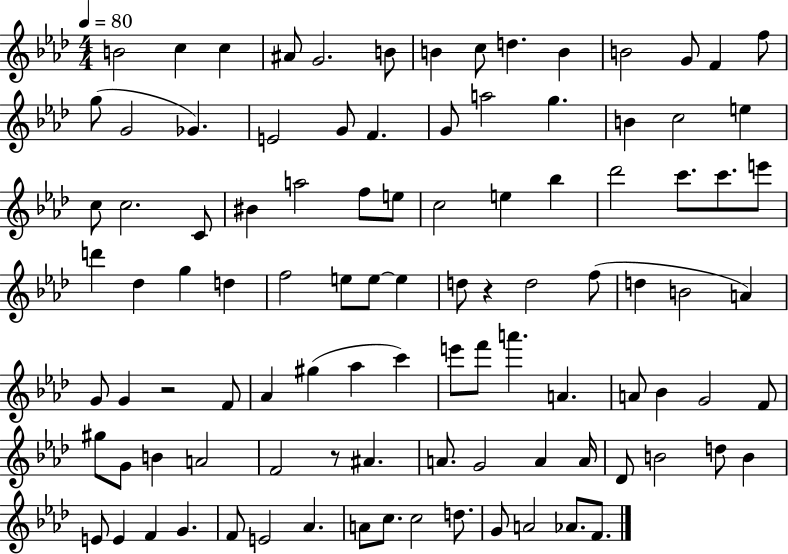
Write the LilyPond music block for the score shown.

{
  \clef treble
  \numericTimeSignature
  \time 4/4
  \key aes \major
  \tempo 4 = 80
  b'2 c''4 c''4 | ais'8 g'2. b'8 | b'4 c''8 d''4. b'4 | b'2 g'8 f'4 f''8 | \break g''8( g'2 ges'4.) | e'2 g'8 f'4. | g'8 a''2 g''4. | b'4 c''2 e''4 | \break c''8 c''2. c'8 | bis'4 a''2 f''8 e''8 | c''2 e''4 bes''4 | des'''2 c'''8. c'''8. e'''8 | \break d'''4 des''4 g''4 d''4 | f''2 e''8 e''8~ e''4 | d''8 r4 d''2 f''8( | d''4 b'2 a'4) | \break g'8 g'4 r2 f'8 | aes'4 gis''4( aes''4 c'''4) | e'''8 f'''8 a'''4. a'4. | a'8 bes'4 g'2 f'8 | \break gis''8 g'8 b'4 a'2 | f'2 r8 ais'4. | a'8. g'2 a'4 a'16 | des'8 b'2 d''8 b'4 | \break e'8 e'4 f'4 g'4. | f'8 e'2 aes'4. | a'8 c''8. c''2 d''8. | g'8 a'2 aes'8. f'8. | \break \bar "|."
}